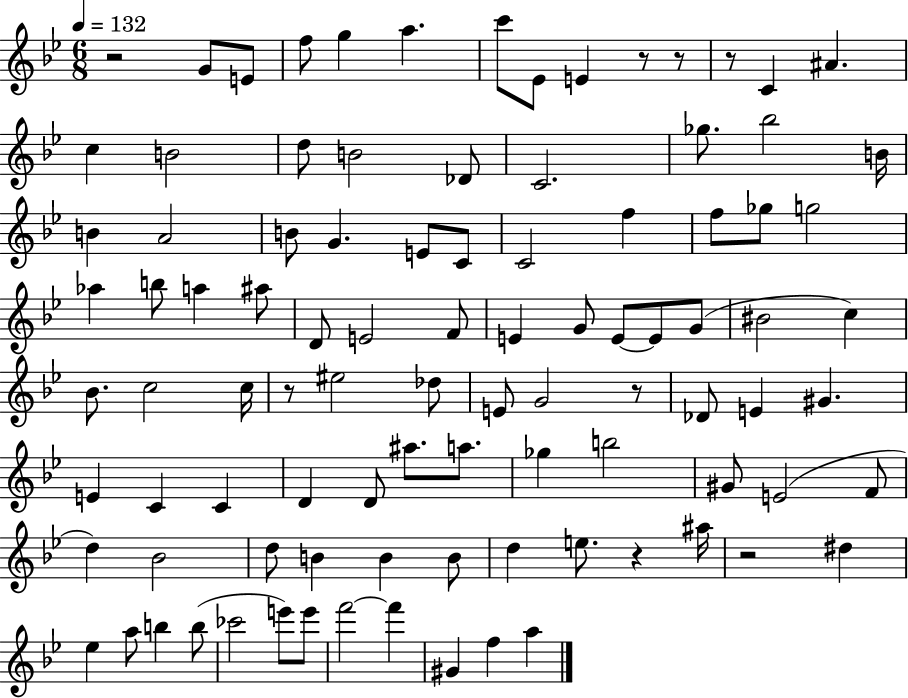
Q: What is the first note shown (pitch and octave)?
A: G4